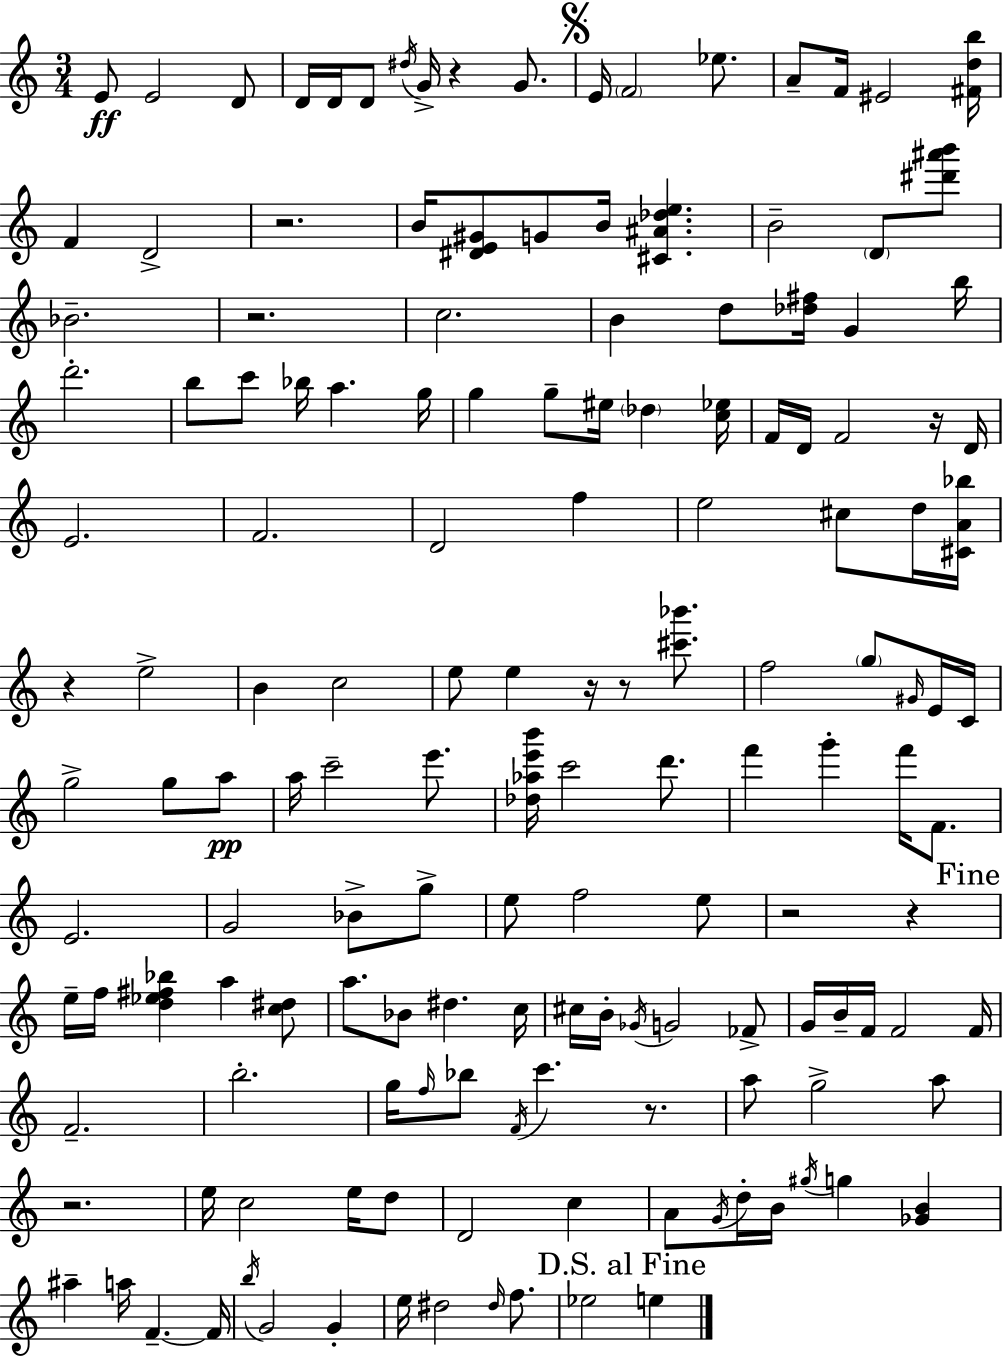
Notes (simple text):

E4/e E4/h D4/e D4/s D4/s D4/e {D#5/s} G4/s R/q G4/e. E4/s F4/h Eb5/e. A4/e F4/s E#4/h [F#4,D5,B5]/s F4/q D4/h R/h. B4/s [D#4,E4,G#4]/e G4/e B4/s [C#4,A#4,Db5,E5]/q. B4/h D4/e [D#6,A#6,B6]/e Bb4/h. R/h. C5/h. B4/q D5/e [Db5,F#5]/s G4/q B5/s D6/h. B5/e C6/e Bb5/s A5/q. G5/s G5/q G5/e E#5/s Db5/q [C5,Eb5]/s F4/s D4/s F4/h R/s D4/s E4/h. F4/h. D4/h F5/q E5/h C#5/e D5/s [C#4,A4,Bb5]/s R/q E5/h B4/q C5/h E5/e E5/q R/s R/e [C#6,Bb6]/e. F5/h G5/e {G#4/s} E4/s C4/s G5/h G5/e A5/e A5/s C6/h E6/e. [Db5,Ab5,E6,B6]/s C6/h D6/e. F6/q G6/q F6/s F4/e. E4/h. G4/h Bb4/e G5/e E5/e F5/h E5/e R/h R/q E5/s F5/s [D5,Eb5,F#5,Bb5]/q A5/q [C5,D#5]/e A5/e. Bb4/e D#5/q. C5/s C#5/s B4/s {Gb4/s} G4/h Fb4/e G4/s B4/s F4/s F4/h F4/s F4/h. B5/h. G5/s {F5/s} Bb5/e {F4/s} C6/q. R/e. A5/e G5/h A5/e R/h. E5/s C5/h E5/s D5/e D4/h C5/q A4/e {G4/s} D5/s B4/s {G#5/s} G5/q [Gb4,B4]/q A#5/q A5/s F4/q. F4/s {B5/s} G4/h G4/q E5/s D#5/h {D#5/s} F5/e. Eb5/h E5/q